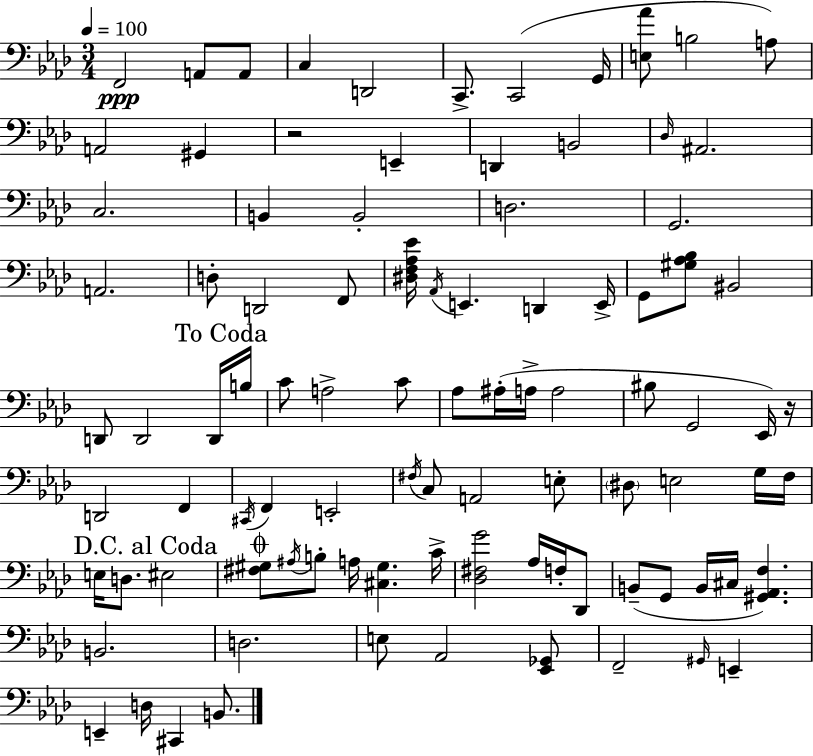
{
  \clef bass
  \numericTimeSignature
  \time 3/4
  \key f \minor
  \tempo 4 = 100
  f,2\ppp a,8 a,8 | c4 d,2 | c,8.-> c,2( g,16 | <e aes'>8 b2 a8) | \break a,2 gis,4 | r2 e,4-- | d,4 b,2 | \grace { des16 } ais,2. | \break c2. | b,4 b,2-. | d2. | g,2. | \break a,2. | d8-. d,2 f,8 | <dis f aes ees'>16 \acciaccatura { aes,16 } e,4. d,4 e,16-> | g,8 <gis aes bes>8 bis,2 | \break d,8 d,2 d,16 b16 | \once \override Score.RehearsalMark.break-visibility = #begin-of-line-invisible \once \override Score.RehearsalMark.self-alignment-X = #RIGHT \mark "To Coda" c'8 a2-> c'8 | aes8 ais16-.( a16-> a2 | bis8 g,2 ees,16) r16 | \break d,2 f,4 | \acciaccatura { cis,16 } f,4 e,2-. | \acciaccatura { fis16 } c8 a,2 e8-. | \parenthesize dis8 e2 g16 f16 | \break e16 d8. eis2 | \once \override Score.RehearsalMark.break-visibility = #begin-of-line-invisible \once \override Score.RehearsalMark.self-alignment-X = #RIGHT \mark "D.C. al Coda" <>^\markup { \musicglyph "scripts.coda" } <fis gis>8 \acciaccatura { ais16 } b8-. a16 <cis gis>4. c'16-> | <des fis g'>2 aes16 f16-. des,8 | b,8--( g,8 b,16 cis16 <gis, aes, f>4.) | \break b,2. | d2. | e8 aes,2 <ees, ges,>8 | f,2-- \grace { gis,16 } e,4-- | \break e,4-- d16 cis,4 b,8. | \bar "|."
}